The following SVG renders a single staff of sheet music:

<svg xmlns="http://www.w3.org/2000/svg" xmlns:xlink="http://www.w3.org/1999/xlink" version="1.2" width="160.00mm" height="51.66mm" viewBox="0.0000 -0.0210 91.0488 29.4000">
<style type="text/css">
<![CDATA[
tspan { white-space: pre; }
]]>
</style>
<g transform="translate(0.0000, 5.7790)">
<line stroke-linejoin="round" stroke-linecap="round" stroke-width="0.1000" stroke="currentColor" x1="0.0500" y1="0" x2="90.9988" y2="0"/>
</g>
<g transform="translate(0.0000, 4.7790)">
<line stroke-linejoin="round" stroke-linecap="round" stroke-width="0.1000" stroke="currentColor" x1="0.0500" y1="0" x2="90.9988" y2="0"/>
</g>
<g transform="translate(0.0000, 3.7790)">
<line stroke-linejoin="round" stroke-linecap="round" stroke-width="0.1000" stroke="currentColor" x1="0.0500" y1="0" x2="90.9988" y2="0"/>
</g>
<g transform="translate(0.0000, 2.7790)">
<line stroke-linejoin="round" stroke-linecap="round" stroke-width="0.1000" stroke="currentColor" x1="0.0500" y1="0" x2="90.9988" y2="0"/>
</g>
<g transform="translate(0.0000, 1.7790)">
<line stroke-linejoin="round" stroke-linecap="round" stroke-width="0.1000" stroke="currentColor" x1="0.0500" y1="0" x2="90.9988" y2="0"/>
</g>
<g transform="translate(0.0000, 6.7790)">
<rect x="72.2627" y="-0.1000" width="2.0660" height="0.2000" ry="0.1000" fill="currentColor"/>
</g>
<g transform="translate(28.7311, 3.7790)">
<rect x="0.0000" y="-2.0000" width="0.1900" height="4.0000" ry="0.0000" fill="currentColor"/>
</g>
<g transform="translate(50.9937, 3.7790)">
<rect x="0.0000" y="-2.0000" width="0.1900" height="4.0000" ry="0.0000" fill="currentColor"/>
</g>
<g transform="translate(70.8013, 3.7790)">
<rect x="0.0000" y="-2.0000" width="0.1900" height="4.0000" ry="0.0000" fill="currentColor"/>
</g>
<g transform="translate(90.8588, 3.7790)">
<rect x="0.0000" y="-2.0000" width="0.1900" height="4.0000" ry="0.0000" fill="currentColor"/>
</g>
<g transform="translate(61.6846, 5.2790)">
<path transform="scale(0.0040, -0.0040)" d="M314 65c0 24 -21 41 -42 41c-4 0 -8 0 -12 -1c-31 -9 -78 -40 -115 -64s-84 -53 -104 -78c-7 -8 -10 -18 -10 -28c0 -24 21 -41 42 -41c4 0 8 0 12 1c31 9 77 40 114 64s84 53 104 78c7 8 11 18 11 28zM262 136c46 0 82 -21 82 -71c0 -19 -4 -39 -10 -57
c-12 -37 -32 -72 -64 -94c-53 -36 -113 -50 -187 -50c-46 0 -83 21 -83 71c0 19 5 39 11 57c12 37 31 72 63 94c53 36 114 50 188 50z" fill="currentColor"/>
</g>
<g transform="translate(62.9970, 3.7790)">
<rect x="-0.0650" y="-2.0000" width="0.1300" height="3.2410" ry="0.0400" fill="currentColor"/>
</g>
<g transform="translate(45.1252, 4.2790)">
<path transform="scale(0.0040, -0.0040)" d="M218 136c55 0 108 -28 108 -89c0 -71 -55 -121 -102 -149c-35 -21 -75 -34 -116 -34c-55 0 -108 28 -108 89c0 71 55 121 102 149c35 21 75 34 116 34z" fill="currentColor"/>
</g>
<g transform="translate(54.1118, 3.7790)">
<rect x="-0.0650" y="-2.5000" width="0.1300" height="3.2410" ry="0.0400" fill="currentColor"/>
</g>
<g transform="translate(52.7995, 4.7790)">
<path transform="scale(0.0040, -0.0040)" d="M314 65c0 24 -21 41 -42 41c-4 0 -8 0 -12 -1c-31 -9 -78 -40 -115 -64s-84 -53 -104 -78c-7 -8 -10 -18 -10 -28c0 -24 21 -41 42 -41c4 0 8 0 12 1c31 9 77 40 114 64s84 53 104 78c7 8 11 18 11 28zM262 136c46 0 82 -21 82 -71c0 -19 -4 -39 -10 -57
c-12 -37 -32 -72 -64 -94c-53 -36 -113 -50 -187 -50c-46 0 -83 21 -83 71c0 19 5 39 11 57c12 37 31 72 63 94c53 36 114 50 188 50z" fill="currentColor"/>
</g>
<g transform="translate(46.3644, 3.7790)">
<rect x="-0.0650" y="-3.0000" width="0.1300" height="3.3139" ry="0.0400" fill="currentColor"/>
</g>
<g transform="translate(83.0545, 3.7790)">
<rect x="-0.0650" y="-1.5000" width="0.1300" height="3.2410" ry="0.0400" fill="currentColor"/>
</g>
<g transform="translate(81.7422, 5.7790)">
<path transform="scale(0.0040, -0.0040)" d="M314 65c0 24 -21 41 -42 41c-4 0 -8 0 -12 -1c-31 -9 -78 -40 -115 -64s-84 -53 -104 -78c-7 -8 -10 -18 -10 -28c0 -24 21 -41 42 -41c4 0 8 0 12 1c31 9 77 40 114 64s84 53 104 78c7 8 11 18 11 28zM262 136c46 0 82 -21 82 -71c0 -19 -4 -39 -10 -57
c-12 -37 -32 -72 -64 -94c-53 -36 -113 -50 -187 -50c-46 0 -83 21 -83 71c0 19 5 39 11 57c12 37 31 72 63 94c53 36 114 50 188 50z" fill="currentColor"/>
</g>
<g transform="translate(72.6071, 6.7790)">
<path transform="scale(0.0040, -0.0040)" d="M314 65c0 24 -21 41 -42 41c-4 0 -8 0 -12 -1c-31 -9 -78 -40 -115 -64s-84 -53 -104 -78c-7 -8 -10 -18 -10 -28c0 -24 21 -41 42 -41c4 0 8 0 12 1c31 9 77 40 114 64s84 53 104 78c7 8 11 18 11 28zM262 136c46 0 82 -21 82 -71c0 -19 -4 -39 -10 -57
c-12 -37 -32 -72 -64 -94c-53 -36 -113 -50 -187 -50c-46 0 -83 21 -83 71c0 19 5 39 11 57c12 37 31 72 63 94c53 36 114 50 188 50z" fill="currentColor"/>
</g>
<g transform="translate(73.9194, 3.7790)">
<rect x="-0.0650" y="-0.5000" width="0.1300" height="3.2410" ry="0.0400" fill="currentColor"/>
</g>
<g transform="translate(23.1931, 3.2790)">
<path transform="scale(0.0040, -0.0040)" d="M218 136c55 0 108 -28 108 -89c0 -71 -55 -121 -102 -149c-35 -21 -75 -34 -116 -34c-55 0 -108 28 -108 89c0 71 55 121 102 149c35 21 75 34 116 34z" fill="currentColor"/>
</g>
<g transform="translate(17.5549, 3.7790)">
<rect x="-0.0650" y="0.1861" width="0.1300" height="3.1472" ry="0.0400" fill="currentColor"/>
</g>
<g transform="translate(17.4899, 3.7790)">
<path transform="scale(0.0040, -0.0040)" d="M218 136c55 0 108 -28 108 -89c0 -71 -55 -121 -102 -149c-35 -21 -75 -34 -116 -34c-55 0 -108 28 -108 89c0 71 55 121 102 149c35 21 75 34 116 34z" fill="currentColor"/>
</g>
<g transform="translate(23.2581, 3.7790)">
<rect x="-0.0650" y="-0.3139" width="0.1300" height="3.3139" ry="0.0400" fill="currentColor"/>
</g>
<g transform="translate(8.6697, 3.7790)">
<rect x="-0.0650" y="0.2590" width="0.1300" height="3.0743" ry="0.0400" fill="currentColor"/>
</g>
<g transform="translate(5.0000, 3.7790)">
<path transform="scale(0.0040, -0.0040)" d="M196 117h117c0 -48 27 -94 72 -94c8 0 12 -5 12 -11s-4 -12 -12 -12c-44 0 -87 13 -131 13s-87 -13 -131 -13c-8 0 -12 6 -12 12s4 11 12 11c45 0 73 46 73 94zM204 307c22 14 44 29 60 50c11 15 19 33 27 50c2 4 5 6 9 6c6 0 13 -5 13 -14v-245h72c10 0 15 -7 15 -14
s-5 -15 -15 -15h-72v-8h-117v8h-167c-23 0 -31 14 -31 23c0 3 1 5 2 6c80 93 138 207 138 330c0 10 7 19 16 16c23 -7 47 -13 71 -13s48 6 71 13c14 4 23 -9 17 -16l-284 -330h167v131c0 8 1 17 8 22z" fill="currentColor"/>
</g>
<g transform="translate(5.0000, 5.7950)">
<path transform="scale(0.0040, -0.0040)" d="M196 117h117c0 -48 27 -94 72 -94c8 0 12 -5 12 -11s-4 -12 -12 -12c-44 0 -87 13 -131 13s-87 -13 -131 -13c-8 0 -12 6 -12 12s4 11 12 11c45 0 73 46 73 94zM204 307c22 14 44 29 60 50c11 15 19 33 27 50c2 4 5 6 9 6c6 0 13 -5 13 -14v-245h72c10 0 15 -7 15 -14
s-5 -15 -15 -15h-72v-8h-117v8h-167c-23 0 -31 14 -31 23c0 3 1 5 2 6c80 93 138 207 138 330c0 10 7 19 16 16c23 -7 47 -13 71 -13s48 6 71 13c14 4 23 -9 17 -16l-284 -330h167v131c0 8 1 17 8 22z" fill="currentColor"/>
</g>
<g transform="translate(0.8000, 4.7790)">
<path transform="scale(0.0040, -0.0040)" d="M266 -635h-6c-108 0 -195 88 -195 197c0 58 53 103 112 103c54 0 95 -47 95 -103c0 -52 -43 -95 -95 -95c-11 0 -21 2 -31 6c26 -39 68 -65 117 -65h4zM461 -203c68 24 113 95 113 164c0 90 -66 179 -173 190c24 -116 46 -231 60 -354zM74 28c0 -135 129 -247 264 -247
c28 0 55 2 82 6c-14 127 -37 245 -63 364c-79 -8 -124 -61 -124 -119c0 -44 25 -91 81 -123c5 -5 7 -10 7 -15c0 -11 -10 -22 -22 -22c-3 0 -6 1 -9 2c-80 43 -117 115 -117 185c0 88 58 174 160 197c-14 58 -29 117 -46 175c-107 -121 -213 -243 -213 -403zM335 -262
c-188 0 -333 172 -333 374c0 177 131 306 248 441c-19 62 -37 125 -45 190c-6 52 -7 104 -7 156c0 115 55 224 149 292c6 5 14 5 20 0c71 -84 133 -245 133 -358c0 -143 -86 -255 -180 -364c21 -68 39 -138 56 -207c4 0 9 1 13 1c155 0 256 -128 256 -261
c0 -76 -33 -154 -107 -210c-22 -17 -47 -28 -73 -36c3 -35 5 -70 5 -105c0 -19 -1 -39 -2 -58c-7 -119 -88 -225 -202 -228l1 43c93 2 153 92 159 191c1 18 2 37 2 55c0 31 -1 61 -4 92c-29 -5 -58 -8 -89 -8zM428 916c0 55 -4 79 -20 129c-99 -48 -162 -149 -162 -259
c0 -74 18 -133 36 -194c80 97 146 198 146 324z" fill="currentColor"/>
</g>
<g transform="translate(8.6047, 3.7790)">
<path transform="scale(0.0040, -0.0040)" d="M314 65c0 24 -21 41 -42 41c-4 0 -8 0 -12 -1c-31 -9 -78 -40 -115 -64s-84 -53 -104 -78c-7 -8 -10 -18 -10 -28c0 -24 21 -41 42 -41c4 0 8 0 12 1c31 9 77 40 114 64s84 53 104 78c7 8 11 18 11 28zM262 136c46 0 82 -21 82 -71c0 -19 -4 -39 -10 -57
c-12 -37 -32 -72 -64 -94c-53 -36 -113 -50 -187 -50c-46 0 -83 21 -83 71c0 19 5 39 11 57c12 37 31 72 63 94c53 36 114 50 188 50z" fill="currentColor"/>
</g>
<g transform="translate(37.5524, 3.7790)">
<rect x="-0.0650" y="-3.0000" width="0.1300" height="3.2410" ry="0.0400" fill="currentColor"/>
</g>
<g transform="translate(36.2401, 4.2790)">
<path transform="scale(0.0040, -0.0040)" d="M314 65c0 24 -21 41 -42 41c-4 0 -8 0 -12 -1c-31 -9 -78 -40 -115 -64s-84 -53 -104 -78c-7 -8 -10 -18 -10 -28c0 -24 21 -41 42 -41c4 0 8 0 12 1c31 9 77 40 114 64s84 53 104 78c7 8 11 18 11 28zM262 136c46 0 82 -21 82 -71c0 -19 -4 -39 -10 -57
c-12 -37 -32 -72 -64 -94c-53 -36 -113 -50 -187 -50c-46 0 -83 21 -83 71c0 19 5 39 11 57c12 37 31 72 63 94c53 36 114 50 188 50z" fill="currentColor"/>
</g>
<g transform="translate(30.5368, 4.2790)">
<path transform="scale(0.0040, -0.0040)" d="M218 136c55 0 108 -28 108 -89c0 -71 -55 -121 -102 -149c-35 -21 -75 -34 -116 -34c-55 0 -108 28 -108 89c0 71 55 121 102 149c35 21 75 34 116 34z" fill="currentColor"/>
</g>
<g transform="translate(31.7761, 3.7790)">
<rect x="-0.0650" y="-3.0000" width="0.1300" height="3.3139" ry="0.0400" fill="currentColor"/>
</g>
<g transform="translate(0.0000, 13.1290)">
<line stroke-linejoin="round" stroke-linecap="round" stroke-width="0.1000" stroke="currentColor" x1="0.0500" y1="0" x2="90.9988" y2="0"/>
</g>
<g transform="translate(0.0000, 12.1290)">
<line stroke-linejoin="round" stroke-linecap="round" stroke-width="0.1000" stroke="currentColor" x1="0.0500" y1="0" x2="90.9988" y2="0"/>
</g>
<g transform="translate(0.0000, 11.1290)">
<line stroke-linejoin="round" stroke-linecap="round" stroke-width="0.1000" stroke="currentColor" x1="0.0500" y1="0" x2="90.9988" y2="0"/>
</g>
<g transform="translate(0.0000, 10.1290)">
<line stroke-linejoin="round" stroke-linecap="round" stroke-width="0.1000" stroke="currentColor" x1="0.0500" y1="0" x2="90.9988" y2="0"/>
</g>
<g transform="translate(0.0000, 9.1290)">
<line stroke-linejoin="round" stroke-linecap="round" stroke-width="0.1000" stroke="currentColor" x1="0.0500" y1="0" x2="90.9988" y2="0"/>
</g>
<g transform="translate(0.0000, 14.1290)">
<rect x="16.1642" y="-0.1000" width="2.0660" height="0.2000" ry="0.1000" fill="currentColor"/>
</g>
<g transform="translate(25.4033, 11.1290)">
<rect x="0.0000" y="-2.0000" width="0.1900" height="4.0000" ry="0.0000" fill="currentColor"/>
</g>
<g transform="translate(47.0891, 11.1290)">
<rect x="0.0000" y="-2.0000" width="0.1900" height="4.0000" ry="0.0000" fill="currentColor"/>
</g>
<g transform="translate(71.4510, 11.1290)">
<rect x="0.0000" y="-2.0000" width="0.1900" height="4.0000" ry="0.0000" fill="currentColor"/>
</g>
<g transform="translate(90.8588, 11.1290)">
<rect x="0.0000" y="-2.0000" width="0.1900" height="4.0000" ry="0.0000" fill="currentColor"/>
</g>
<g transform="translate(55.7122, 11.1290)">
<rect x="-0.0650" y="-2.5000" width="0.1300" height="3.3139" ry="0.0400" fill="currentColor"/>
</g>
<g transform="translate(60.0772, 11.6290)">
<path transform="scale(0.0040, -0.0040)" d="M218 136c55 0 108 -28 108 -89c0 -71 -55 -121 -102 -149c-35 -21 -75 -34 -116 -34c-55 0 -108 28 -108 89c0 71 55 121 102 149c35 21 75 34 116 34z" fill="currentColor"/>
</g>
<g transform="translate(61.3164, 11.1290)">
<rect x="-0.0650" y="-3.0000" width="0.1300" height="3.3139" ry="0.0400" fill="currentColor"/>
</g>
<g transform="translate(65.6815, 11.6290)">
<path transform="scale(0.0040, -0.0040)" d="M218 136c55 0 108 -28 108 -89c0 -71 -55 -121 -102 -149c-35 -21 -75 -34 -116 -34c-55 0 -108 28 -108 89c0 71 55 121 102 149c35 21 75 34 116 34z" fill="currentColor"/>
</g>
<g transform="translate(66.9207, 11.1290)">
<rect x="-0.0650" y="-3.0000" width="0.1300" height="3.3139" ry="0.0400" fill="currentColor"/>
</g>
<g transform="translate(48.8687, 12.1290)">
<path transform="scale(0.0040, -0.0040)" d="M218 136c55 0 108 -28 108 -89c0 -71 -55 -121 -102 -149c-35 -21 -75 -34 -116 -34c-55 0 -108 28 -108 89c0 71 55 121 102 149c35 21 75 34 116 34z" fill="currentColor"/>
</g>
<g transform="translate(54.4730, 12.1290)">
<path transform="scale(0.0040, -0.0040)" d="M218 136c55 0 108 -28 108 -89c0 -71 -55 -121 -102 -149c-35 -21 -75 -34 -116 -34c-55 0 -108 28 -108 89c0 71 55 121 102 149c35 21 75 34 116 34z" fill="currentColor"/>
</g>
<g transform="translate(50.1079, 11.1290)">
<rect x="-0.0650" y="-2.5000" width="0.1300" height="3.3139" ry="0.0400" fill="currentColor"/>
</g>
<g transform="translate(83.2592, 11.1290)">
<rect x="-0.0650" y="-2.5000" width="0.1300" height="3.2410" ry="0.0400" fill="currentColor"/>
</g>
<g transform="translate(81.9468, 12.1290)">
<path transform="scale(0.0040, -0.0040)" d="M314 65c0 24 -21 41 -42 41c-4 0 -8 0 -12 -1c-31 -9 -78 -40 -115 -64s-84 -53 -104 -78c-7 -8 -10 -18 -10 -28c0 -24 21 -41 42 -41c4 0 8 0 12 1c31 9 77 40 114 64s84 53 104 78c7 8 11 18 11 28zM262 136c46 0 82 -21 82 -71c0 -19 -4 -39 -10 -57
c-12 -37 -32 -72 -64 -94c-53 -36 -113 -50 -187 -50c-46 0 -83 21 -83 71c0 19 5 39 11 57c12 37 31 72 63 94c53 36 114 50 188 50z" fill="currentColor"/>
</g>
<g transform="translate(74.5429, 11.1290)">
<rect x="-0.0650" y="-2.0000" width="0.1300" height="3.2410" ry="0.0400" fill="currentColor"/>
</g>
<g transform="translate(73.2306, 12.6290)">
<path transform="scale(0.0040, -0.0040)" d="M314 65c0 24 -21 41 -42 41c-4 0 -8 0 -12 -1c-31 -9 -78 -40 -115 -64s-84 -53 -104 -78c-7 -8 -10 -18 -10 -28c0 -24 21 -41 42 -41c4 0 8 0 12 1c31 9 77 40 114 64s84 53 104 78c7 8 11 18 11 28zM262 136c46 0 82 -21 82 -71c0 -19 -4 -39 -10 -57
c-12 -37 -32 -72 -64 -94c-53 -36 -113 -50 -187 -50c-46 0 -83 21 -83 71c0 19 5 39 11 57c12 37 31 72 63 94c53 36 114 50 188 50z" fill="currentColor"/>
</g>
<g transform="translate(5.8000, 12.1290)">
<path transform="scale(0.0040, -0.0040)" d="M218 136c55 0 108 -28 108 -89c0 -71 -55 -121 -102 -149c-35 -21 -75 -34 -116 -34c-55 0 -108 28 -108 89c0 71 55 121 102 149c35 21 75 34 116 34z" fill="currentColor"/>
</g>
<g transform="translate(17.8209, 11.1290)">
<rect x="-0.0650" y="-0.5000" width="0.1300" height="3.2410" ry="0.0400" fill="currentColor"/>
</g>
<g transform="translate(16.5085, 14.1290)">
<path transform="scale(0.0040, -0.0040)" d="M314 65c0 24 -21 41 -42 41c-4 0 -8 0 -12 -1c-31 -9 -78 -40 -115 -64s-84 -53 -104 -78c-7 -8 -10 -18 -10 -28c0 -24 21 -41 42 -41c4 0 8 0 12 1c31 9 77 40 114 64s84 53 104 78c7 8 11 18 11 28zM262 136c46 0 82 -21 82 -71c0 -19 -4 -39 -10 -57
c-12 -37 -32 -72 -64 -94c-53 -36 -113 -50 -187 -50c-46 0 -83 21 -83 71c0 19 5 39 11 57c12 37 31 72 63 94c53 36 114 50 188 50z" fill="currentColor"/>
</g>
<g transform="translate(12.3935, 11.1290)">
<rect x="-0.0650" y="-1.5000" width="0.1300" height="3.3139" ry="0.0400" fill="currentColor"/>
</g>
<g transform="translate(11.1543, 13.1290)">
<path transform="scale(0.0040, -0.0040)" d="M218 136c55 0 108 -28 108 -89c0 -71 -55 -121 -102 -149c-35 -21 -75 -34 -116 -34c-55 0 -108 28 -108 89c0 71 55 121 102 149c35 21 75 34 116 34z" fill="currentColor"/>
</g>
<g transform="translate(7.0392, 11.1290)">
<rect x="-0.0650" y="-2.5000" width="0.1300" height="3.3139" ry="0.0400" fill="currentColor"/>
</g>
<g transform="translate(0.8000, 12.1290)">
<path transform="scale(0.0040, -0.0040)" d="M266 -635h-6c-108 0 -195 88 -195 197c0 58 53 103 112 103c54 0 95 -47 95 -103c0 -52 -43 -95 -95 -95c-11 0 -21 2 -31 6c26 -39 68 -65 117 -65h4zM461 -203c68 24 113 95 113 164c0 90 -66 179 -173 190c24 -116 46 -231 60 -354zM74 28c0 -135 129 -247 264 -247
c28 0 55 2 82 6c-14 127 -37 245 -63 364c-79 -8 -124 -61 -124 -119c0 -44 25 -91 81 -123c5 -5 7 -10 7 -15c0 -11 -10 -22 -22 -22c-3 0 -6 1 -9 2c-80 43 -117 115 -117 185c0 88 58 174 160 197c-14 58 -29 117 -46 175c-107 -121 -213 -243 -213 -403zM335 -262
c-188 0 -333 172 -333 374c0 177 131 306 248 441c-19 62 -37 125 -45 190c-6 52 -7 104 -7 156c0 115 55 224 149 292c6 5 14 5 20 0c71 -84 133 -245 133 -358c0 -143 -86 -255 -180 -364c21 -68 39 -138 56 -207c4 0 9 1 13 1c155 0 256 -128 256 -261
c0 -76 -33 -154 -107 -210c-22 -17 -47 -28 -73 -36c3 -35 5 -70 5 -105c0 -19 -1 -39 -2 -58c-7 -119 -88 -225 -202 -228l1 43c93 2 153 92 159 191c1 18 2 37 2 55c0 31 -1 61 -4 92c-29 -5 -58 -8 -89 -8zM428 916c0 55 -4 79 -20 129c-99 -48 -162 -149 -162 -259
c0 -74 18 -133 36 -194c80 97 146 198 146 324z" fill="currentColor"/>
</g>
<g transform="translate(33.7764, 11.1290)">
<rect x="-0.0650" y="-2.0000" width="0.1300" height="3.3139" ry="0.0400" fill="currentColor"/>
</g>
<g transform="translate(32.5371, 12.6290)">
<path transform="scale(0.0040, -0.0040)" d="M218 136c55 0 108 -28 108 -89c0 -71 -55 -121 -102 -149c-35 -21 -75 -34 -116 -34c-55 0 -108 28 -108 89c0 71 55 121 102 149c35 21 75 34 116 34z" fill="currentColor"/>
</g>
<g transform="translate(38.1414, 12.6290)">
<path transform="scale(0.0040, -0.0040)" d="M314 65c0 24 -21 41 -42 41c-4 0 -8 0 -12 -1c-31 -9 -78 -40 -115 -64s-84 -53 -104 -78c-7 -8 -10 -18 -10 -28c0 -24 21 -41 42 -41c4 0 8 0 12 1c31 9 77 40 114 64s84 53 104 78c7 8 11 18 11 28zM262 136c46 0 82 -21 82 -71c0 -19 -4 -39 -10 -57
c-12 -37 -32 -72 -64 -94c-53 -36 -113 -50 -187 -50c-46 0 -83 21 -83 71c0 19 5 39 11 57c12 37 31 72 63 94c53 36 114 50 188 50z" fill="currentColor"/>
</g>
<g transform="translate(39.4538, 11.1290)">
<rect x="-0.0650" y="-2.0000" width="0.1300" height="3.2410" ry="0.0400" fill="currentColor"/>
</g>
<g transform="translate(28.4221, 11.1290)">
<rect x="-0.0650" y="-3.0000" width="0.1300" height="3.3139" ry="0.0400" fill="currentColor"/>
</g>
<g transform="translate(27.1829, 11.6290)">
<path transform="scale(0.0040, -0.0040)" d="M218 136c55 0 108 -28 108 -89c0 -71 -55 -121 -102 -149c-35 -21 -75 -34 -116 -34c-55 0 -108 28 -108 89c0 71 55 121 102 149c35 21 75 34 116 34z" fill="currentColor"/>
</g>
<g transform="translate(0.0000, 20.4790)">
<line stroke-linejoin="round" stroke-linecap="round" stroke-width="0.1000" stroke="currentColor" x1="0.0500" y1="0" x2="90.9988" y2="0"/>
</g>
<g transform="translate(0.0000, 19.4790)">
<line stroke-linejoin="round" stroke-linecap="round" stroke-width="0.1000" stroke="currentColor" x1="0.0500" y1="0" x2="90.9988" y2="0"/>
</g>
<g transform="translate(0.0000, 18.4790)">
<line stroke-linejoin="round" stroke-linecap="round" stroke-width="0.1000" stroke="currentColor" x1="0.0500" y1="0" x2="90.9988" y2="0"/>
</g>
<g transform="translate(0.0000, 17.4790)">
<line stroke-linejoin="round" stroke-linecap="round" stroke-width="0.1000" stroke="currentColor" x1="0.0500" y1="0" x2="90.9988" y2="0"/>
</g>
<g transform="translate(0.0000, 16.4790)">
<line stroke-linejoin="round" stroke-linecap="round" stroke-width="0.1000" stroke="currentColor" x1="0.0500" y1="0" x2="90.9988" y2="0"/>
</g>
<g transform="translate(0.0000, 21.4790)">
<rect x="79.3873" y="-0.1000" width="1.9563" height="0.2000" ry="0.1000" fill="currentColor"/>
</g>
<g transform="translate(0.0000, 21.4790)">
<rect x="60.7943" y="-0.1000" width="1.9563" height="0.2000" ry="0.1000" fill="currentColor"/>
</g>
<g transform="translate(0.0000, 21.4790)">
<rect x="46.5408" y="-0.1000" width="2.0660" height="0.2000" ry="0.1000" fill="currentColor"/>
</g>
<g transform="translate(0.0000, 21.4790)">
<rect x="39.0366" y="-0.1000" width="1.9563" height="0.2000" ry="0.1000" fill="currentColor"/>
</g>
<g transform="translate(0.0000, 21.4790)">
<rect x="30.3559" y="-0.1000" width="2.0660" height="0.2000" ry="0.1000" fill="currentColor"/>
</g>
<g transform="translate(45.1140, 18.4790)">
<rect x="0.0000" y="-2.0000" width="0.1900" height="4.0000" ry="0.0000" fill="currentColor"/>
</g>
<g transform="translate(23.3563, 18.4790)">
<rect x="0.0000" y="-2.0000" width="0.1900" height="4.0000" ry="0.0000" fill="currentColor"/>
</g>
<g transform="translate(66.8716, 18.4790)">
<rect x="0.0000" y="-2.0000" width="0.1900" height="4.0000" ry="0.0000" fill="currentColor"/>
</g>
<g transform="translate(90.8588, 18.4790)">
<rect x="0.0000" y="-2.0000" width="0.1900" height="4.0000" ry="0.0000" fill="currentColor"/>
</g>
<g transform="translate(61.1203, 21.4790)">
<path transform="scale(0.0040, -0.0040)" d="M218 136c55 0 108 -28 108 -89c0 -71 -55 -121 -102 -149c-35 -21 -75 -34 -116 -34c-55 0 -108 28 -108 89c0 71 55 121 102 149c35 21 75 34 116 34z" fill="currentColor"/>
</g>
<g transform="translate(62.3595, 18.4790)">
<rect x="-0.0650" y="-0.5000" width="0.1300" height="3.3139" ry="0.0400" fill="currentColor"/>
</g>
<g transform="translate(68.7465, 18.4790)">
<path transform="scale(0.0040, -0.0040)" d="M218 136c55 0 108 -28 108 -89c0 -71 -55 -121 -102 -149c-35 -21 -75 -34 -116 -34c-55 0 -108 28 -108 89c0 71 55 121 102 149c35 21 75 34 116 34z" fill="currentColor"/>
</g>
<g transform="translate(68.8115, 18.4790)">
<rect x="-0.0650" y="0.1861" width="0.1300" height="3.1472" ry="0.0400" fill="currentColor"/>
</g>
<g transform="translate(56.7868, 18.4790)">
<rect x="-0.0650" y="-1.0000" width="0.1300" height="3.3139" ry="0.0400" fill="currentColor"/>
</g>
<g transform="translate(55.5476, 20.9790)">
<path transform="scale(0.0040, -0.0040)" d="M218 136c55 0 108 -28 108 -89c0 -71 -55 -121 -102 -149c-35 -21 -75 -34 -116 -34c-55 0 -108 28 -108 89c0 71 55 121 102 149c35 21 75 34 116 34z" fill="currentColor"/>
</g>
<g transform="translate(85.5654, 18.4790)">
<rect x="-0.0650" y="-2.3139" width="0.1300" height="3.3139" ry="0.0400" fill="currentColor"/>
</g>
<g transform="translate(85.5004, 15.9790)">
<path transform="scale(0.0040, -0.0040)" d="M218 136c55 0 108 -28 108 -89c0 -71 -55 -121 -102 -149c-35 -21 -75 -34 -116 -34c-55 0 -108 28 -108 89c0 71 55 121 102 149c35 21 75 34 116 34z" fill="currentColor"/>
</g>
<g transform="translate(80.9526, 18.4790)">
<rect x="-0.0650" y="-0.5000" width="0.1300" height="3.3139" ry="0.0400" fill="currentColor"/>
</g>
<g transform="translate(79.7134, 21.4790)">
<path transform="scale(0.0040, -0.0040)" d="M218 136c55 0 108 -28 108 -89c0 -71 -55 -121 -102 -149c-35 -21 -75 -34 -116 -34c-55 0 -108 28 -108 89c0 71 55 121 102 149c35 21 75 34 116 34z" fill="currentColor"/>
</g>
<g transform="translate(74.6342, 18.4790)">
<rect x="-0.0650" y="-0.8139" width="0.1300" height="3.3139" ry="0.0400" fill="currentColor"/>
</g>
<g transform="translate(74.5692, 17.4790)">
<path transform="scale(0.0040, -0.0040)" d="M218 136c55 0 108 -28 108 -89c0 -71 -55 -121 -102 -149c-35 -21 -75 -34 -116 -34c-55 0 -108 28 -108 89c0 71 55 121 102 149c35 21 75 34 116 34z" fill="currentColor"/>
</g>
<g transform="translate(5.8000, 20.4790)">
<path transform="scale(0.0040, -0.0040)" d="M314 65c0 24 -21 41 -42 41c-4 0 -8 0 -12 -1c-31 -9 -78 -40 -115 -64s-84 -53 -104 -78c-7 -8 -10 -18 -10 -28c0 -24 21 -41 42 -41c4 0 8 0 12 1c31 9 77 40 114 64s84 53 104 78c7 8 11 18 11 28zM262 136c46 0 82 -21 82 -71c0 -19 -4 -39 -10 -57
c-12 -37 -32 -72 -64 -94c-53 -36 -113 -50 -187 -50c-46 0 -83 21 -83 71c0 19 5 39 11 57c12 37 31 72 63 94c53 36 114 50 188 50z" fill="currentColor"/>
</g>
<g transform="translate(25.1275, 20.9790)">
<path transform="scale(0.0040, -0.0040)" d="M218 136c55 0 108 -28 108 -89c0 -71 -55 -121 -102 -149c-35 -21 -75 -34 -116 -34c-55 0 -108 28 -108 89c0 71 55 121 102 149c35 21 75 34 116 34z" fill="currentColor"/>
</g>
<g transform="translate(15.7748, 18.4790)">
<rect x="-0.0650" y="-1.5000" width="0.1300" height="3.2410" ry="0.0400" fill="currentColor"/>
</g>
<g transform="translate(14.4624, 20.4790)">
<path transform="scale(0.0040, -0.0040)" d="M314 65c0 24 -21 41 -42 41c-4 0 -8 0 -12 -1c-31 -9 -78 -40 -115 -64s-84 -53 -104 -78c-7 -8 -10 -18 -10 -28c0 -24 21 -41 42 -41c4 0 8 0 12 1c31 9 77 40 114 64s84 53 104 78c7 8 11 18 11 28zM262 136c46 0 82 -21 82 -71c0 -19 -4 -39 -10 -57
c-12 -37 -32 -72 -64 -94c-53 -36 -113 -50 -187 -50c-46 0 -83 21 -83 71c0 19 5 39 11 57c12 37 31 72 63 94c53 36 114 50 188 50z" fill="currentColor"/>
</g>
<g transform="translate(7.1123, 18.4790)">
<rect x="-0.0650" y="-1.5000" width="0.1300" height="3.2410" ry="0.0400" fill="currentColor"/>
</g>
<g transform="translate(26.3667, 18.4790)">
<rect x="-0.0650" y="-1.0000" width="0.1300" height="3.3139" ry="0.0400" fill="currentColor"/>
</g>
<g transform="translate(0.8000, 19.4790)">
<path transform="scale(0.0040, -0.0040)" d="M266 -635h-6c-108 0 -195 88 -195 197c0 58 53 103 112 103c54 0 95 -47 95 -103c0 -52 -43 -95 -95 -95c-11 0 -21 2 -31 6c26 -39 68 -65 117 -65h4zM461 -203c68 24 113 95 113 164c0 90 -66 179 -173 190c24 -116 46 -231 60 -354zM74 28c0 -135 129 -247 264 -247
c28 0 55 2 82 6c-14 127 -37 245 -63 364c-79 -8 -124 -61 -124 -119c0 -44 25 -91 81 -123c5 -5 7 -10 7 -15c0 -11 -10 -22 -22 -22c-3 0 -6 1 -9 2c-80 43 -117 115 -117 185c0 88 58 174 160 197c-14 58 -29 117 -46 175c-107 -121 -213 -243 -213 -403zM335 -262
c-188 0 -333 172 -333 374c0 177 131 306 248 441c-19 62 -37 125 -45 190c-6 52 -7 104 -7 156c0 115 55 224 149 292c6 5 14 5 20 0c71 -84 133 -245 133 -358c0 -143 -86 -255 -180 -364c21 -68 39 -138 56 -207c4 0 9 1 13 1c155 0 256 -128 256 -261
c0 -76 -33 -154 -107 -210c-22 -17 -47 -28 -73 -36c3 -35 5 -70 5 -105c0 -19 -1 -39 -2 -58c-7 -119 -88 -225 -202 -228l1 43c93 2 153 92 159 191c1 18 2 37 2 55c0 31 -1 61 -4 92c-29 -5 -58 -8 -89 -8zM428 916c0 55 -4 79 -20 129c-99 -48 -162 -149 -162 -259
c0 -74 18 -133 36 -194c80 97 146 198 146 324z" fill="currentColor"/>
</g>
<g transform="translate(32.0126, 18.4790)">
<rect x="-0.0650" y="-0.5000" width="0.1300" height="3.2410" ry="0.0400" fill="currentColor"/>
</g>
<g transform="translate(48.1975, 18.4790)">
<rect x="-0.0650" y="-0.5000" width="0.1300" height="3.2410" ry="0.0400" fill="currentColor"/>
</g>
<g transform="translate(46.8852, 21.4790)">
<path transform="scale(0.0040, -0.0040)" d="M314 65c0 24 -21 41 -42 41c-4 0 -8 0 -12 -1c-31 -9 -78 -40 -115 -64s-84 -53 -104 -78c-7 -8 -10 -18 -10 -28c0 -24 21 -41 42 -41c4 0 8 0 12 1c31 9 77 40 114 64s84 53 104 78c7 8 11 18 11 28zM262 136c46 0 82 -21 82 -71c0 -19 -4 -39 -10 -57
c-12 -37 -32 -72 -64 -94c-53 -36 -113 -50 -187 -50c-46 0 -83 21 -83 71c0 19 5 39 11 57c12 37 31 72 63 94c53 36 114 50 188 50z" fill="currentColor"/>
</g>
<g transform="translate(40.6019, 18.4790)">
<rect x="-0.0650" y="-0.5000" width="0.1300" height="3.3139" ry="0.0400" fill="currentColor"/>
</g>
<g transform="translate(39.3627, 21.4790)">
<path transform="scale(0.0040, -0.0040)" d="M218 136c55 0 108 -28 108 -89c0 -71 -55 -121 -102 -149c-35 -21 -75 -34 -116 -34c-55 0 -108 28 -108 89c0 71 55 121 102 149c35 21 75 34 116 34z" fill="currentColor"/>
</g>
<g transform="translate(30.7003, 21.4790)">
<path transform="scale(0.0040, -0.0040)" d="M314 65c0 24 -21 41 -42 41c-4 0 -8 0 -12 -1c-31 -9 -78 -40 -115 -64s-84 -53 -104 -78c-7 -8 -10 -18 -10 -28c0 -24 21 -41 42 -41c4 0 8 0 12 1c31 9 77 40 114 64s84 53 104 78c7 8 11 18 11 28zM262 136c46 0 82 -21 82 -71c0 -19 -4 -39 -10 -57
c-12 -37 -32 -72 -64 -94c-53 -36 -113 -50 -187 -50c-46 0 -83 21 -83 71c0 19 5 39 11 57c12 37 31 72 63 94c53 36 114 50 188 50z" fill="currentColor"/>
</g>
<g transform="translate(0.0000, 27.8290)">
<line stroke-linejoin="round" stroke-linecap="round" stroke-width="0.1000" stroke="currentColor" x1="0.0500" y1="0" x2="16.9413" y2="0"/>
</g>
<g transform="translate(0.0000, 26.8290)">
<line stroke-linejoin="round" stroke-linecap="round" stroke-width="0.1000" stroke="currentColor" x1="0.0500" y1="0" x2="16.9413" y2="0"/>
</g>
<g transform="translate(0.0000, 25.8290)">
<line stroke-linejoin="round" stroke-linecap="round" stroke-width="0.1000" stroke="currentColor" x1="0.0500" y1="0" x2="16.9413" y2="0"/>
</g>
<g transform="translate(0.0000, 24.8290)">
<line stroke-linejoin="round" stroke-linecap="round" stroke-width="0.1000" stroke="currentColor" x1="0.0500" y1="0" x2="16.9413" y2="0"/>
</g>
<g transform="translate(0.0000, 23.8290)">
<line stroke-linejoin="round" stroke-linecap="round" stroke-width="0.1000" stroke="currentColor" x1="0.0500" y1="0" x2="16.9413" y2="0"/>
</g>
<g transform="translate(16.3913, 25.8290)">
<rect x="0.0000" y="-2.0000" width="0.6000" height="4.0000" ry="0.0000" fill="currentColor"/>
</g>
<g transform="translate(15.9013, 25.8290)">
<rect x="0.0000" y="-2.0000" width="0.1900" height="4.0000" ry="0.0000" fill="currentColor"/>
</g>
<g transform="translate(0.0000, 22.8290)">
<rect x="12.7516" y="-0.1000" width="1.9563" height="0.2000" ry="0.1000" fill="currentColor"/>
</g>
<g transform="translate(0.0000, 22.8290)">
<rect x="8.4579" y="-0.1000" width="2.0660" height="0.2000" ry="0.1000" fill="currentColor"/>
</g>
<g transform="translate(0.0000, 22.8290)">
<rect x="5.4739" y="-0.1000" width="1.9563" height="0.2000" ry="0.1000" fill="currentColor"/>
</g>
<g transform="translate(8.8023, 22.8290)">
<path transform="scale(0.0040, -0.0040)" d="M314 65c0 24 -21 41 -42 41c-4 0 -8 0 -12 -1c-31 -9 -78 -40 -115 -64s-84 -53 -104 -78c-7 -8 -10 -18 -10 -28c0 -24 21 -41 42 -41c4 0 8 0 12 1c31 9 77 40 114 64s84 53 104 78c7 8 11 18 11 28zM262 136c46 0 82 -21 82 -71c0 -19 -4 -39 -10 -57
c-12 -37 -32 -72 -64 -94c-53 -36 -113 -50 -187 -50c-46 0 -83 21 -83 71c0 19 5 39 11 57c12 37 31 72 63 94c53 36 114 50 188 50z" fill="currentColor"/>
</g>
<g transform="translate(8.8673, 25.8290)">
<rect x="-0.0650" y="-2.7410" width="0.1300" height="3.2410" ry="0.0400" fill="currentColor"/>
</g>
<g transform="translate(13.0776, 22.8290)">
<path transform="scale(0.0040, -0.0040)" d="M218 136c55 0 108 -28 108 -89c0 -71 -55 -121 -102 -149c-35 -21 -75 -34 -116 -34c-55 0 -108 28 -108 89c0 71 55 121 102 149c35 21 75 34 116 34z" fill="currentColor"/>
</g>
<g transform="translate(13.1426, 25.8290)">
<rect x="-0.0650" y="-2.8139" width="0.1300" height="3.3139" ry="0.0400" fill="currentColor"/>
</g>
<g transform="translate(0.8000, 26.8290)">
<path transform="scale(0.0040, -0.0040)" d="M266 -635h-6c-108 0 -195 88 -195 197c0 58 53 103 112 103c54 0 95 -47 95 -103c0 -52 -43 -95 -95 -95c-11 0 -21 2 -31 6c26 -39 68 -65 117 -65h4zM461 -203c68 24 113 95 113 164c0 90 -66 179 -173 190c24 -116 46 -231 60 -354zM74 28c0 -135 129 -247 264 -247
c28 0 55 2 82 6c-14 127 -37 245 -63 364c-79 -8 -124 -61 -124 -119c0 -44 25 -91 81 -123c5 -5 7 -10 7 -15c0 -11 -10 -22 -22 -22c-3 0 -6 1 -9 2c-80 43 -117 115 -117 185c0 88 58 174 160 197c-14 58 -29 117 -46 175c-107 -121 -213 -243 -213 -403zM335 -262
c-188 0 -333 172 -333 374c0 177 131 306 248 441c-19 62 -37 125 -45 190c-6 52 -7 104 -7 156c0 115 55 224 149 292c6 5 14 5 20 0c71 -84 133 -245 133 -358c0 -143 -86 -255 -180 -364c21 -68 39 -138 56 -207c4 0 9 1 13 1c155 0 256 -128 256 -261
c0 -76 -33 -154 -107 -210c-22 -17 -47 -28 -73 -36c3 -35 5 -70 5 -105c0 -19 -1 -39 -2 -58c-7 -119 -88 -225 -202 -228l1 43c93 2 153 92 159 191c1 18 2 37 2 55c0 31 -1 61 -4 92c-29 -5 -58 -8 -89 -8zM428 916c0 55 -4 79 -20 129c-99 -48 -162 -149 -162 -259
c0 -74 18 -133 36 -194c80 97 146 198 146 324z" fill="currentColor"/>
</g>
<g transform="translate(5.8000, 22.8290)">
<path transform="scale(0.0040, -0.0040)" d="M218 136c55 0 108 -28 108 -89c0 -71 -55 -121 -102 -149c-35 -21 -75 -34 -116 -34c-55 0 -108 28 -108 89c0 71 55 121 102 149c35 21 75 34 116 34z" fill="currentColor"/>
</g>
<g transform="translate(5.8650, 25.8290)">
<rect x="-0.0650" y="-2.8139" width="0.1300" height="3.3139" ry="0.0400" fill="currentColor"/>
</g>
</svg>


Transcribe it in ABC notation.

X:1
T:
M:4/4
L:1/8
K:C
B4 B2 c2 | A2 A4 A2 | G4 F4 | C4 E4 |
G2 E2 C4 | A2 F2 F4 | G2 G2 A2 A2 | F4 G4 |
E4 E4 | D2 C4 C2 | C4 D2 C2 | B2 d2 C2 g2 |
a2 a4 a2 |]